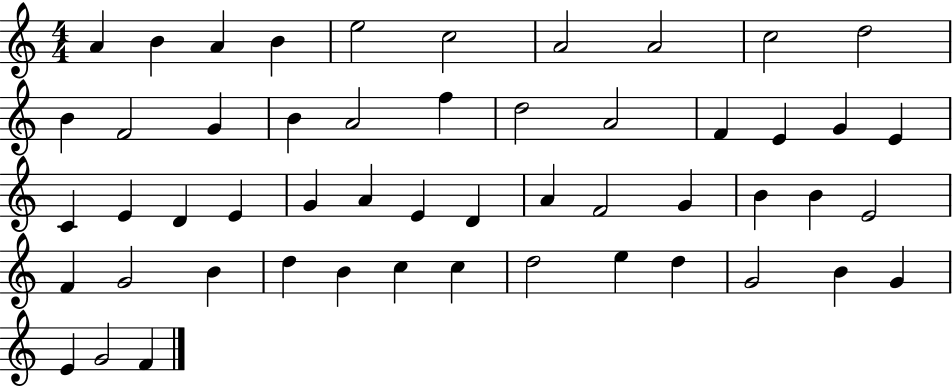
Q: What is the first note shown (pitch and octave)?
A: A4